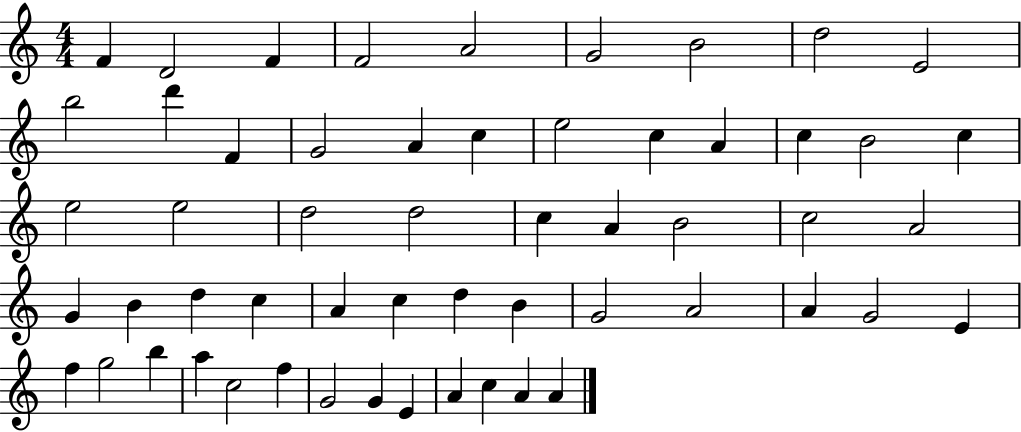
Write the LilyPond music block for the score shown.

{
  \clef treble
  \numericTimeSignature
  \time 4/4
  \key c \major
  f'4 d'2 f'4 | f'2 a'2 | g'2 b'2 | d''2 e'2 | \break b''2 d'''4 f'4 | g'2 a'4 c''4 | e''2 c''4 a'4 | c''4 b'2 c''4 | \break e''2 e''2 | d''2 d''2 | c''4 a'4 b'2 | c''2 a'2 | \break g'4 b'4 d''4 c''4 | a'4 c''4 d''4 b'4 | g'2 a'2 | a'4 g'2 e'4 | \break f''4 g''2 b''4 | a''4 c''2 f''4 | g'2 g'4 e'4 | a'4 c''4 a'4 a'4 | \break \bar "|."
}